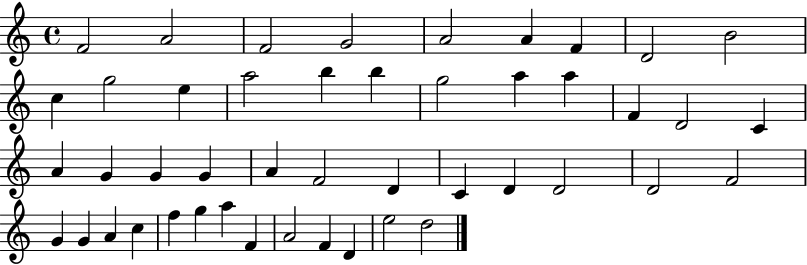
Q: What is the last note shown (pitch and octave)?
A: D5